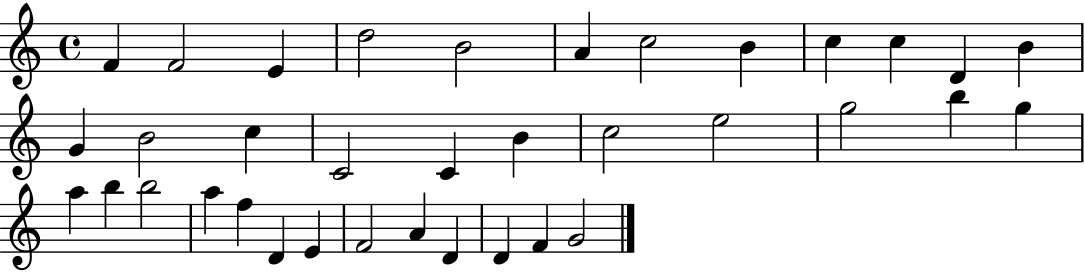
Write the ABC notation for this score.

X:1
T:
M:C
L:1/8
K:C
F2 F4 E2 | d4 B4 | A2 c4 B2 | c2 c2 D2 B2 |
G2 B4 c2 | C4 C2 B2 | c4 e4 | g4 b2 g2 |
a2 b2 b4 | a2 f2 D2 E2 | F4 A2 D2 | D2 F2 G4 |]